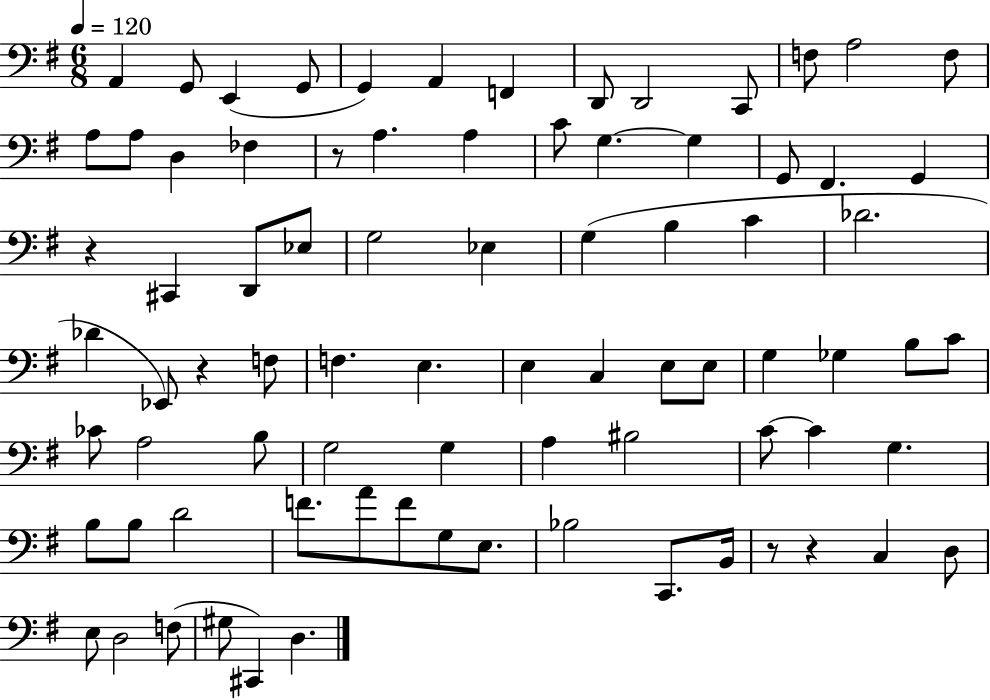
X:1
T:
M:6/8
L:1/8
Q:1/4=120
K:G clef=bass
A,,2 G,, (E,,2 G,, | G,,2) A,,2 =F,,2 | D,, D,,4 C,, | =F, A,4 =F, |
A, A, D,2 _F,2 | z A,3 A,2 | C G,3- G,2 | G,, F,,3 G,,2 |
z2 ^C,,2 D,, _E, | G,4 _E,2 | (G,2 B,2 C2 | _D6 |
_D2 _E,,) z2 =F, | =F,3 E,3 | E,2 C,2 E, E, | G,2 _G,2 B, C |
_C A,4 B, | G,4 G,2 | A,2 ^B,4 | C- C2 G,3 |
B, B, D4 | =F3/2 A =F G, E,3/2 | _B,4 C,,3/2 =B,,/2 | z z2 C,2 D, |
E, D,4 (=F, | ^G, ^C,,2) D,3 |]